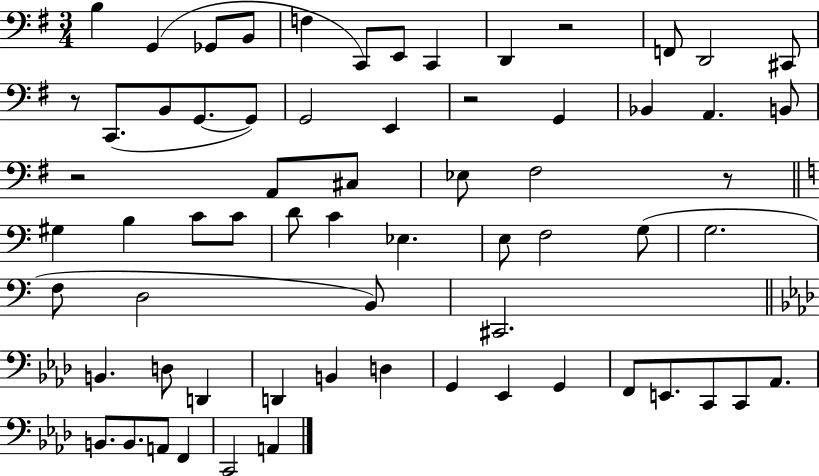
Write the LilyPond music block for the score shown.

{
  \clef bass
  \numericTimeSignature
  \time 3/4
  \key g \major
  b4 g,4( ges,8 b,8 | f4 c,8) e,8 c,4 | d,4 r2 | f,8 d,2 cis,8 | \break r8 c,8.( b,8 g,8.~ g,8) | g,2 e,4 | r2 g,4 | bes,4 a,4. b,8 | \break r2 a,8 cis8 | ees8 fis2 r8 | \bar "||" \break \key c \major gis4 b4 c'8 c'8 | d'8 c'4 ees4. | e8 f2 g8( | g2. | \break f8 d2 b,8) | cis,2. | \bar "||" \break \key f \minor b,4. d8 d,4 | d,4 b,4 d4 | g,4 ees,4 g,4 | f,8 e,8. c,8 c,8 aes,8. | \break b,8. b,8. a,8 f,4 | c,2 a,4 | \bar "|."
}